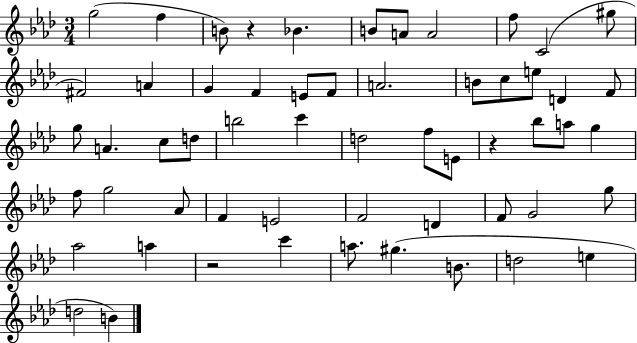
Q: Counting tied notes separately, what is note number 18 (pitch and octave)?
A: B4